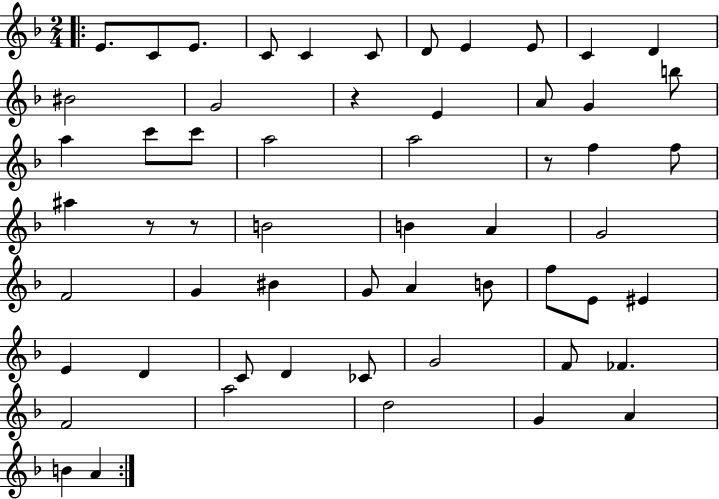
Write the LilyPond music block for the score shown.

{
  \clef treble
  \numericTimeSignature
  \time 2/4
  \key f \major
  \repeat volta 2 { \bar ".|:" e'8. c'8 e'8. | c'8 c'4 c'8 | d'8 e'4 e'8 | c'4 d'4 | \break bis'2 | g'2 | r4 e'4 | a'8 g'4 b''8 | \break a''4 c'''8 c'''8 | a''2 | a''2 | r8 f''4 f''8 | \break ais''4 r8 r8 | b'2 | b'4 a'4 | g'2 | \break f'2 | g'4 bis'4 | g'8 a'4 b'8 | f''8 e'8 eis'4 | \break e'4 d'4 | c'8 d'4 ces'8 | g'2 | f'8 fes'4. | \break f'2 | a''2 | d''2 | g'4 a'4 | \break b'4 a'4 | }
}